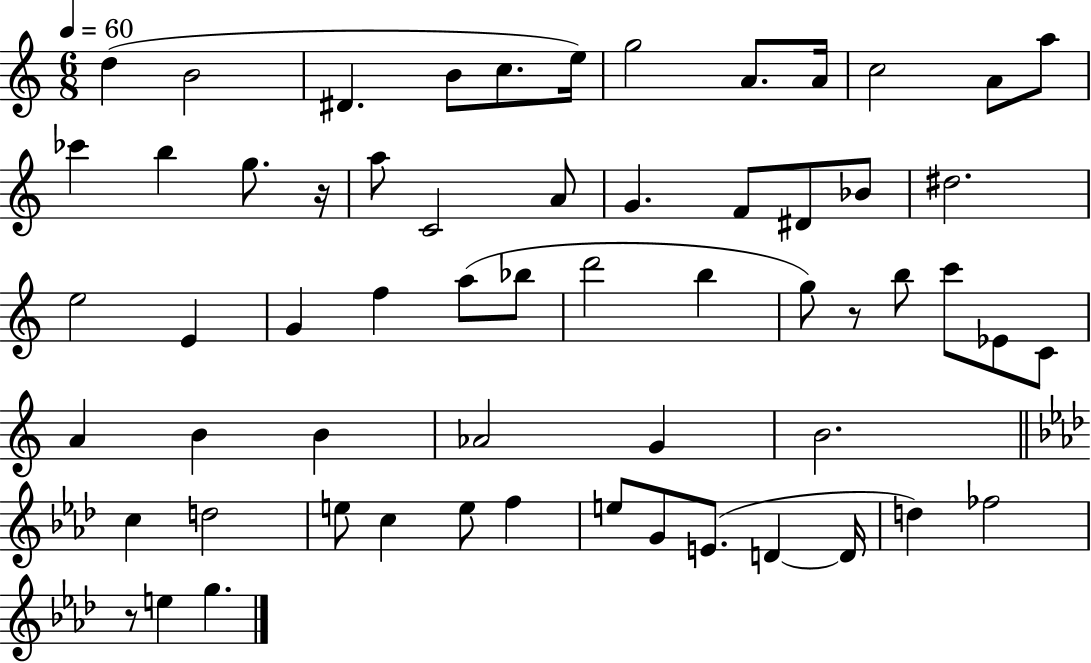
{
  \clef treble
  \numericTimeSignature
  \time 6/8
  \key c \major
  \tempo 4 = 60
  d''4( b'2 | dis'4. b'8 c''8. e''16) | g''2 a'8. a'16 | c''2 a'8 a''8 | \break ces'''4 b''4 g''8. r16 | a''8 c'2 a'8 | g'4. f'8 dis'8 bes'8 | dis''2. | \break e''2 e'4 | g'4 f''4 a''8( bes''8 | d'''2 b''4 | g''8) r8 b''8 c'''8 ees'8 c'8 | \break a'4 b'4 b'4 | aes'2 g'4 | b'2. | \bar "||" \break \key aes \major c''4 d''2 | e''8 c''4 e''8 f''4 | e''8 g'8 e'8.( d'4~ d'16 | d''4) fes''2 | \break r8 e''4 g''4. | \bar "|."
}